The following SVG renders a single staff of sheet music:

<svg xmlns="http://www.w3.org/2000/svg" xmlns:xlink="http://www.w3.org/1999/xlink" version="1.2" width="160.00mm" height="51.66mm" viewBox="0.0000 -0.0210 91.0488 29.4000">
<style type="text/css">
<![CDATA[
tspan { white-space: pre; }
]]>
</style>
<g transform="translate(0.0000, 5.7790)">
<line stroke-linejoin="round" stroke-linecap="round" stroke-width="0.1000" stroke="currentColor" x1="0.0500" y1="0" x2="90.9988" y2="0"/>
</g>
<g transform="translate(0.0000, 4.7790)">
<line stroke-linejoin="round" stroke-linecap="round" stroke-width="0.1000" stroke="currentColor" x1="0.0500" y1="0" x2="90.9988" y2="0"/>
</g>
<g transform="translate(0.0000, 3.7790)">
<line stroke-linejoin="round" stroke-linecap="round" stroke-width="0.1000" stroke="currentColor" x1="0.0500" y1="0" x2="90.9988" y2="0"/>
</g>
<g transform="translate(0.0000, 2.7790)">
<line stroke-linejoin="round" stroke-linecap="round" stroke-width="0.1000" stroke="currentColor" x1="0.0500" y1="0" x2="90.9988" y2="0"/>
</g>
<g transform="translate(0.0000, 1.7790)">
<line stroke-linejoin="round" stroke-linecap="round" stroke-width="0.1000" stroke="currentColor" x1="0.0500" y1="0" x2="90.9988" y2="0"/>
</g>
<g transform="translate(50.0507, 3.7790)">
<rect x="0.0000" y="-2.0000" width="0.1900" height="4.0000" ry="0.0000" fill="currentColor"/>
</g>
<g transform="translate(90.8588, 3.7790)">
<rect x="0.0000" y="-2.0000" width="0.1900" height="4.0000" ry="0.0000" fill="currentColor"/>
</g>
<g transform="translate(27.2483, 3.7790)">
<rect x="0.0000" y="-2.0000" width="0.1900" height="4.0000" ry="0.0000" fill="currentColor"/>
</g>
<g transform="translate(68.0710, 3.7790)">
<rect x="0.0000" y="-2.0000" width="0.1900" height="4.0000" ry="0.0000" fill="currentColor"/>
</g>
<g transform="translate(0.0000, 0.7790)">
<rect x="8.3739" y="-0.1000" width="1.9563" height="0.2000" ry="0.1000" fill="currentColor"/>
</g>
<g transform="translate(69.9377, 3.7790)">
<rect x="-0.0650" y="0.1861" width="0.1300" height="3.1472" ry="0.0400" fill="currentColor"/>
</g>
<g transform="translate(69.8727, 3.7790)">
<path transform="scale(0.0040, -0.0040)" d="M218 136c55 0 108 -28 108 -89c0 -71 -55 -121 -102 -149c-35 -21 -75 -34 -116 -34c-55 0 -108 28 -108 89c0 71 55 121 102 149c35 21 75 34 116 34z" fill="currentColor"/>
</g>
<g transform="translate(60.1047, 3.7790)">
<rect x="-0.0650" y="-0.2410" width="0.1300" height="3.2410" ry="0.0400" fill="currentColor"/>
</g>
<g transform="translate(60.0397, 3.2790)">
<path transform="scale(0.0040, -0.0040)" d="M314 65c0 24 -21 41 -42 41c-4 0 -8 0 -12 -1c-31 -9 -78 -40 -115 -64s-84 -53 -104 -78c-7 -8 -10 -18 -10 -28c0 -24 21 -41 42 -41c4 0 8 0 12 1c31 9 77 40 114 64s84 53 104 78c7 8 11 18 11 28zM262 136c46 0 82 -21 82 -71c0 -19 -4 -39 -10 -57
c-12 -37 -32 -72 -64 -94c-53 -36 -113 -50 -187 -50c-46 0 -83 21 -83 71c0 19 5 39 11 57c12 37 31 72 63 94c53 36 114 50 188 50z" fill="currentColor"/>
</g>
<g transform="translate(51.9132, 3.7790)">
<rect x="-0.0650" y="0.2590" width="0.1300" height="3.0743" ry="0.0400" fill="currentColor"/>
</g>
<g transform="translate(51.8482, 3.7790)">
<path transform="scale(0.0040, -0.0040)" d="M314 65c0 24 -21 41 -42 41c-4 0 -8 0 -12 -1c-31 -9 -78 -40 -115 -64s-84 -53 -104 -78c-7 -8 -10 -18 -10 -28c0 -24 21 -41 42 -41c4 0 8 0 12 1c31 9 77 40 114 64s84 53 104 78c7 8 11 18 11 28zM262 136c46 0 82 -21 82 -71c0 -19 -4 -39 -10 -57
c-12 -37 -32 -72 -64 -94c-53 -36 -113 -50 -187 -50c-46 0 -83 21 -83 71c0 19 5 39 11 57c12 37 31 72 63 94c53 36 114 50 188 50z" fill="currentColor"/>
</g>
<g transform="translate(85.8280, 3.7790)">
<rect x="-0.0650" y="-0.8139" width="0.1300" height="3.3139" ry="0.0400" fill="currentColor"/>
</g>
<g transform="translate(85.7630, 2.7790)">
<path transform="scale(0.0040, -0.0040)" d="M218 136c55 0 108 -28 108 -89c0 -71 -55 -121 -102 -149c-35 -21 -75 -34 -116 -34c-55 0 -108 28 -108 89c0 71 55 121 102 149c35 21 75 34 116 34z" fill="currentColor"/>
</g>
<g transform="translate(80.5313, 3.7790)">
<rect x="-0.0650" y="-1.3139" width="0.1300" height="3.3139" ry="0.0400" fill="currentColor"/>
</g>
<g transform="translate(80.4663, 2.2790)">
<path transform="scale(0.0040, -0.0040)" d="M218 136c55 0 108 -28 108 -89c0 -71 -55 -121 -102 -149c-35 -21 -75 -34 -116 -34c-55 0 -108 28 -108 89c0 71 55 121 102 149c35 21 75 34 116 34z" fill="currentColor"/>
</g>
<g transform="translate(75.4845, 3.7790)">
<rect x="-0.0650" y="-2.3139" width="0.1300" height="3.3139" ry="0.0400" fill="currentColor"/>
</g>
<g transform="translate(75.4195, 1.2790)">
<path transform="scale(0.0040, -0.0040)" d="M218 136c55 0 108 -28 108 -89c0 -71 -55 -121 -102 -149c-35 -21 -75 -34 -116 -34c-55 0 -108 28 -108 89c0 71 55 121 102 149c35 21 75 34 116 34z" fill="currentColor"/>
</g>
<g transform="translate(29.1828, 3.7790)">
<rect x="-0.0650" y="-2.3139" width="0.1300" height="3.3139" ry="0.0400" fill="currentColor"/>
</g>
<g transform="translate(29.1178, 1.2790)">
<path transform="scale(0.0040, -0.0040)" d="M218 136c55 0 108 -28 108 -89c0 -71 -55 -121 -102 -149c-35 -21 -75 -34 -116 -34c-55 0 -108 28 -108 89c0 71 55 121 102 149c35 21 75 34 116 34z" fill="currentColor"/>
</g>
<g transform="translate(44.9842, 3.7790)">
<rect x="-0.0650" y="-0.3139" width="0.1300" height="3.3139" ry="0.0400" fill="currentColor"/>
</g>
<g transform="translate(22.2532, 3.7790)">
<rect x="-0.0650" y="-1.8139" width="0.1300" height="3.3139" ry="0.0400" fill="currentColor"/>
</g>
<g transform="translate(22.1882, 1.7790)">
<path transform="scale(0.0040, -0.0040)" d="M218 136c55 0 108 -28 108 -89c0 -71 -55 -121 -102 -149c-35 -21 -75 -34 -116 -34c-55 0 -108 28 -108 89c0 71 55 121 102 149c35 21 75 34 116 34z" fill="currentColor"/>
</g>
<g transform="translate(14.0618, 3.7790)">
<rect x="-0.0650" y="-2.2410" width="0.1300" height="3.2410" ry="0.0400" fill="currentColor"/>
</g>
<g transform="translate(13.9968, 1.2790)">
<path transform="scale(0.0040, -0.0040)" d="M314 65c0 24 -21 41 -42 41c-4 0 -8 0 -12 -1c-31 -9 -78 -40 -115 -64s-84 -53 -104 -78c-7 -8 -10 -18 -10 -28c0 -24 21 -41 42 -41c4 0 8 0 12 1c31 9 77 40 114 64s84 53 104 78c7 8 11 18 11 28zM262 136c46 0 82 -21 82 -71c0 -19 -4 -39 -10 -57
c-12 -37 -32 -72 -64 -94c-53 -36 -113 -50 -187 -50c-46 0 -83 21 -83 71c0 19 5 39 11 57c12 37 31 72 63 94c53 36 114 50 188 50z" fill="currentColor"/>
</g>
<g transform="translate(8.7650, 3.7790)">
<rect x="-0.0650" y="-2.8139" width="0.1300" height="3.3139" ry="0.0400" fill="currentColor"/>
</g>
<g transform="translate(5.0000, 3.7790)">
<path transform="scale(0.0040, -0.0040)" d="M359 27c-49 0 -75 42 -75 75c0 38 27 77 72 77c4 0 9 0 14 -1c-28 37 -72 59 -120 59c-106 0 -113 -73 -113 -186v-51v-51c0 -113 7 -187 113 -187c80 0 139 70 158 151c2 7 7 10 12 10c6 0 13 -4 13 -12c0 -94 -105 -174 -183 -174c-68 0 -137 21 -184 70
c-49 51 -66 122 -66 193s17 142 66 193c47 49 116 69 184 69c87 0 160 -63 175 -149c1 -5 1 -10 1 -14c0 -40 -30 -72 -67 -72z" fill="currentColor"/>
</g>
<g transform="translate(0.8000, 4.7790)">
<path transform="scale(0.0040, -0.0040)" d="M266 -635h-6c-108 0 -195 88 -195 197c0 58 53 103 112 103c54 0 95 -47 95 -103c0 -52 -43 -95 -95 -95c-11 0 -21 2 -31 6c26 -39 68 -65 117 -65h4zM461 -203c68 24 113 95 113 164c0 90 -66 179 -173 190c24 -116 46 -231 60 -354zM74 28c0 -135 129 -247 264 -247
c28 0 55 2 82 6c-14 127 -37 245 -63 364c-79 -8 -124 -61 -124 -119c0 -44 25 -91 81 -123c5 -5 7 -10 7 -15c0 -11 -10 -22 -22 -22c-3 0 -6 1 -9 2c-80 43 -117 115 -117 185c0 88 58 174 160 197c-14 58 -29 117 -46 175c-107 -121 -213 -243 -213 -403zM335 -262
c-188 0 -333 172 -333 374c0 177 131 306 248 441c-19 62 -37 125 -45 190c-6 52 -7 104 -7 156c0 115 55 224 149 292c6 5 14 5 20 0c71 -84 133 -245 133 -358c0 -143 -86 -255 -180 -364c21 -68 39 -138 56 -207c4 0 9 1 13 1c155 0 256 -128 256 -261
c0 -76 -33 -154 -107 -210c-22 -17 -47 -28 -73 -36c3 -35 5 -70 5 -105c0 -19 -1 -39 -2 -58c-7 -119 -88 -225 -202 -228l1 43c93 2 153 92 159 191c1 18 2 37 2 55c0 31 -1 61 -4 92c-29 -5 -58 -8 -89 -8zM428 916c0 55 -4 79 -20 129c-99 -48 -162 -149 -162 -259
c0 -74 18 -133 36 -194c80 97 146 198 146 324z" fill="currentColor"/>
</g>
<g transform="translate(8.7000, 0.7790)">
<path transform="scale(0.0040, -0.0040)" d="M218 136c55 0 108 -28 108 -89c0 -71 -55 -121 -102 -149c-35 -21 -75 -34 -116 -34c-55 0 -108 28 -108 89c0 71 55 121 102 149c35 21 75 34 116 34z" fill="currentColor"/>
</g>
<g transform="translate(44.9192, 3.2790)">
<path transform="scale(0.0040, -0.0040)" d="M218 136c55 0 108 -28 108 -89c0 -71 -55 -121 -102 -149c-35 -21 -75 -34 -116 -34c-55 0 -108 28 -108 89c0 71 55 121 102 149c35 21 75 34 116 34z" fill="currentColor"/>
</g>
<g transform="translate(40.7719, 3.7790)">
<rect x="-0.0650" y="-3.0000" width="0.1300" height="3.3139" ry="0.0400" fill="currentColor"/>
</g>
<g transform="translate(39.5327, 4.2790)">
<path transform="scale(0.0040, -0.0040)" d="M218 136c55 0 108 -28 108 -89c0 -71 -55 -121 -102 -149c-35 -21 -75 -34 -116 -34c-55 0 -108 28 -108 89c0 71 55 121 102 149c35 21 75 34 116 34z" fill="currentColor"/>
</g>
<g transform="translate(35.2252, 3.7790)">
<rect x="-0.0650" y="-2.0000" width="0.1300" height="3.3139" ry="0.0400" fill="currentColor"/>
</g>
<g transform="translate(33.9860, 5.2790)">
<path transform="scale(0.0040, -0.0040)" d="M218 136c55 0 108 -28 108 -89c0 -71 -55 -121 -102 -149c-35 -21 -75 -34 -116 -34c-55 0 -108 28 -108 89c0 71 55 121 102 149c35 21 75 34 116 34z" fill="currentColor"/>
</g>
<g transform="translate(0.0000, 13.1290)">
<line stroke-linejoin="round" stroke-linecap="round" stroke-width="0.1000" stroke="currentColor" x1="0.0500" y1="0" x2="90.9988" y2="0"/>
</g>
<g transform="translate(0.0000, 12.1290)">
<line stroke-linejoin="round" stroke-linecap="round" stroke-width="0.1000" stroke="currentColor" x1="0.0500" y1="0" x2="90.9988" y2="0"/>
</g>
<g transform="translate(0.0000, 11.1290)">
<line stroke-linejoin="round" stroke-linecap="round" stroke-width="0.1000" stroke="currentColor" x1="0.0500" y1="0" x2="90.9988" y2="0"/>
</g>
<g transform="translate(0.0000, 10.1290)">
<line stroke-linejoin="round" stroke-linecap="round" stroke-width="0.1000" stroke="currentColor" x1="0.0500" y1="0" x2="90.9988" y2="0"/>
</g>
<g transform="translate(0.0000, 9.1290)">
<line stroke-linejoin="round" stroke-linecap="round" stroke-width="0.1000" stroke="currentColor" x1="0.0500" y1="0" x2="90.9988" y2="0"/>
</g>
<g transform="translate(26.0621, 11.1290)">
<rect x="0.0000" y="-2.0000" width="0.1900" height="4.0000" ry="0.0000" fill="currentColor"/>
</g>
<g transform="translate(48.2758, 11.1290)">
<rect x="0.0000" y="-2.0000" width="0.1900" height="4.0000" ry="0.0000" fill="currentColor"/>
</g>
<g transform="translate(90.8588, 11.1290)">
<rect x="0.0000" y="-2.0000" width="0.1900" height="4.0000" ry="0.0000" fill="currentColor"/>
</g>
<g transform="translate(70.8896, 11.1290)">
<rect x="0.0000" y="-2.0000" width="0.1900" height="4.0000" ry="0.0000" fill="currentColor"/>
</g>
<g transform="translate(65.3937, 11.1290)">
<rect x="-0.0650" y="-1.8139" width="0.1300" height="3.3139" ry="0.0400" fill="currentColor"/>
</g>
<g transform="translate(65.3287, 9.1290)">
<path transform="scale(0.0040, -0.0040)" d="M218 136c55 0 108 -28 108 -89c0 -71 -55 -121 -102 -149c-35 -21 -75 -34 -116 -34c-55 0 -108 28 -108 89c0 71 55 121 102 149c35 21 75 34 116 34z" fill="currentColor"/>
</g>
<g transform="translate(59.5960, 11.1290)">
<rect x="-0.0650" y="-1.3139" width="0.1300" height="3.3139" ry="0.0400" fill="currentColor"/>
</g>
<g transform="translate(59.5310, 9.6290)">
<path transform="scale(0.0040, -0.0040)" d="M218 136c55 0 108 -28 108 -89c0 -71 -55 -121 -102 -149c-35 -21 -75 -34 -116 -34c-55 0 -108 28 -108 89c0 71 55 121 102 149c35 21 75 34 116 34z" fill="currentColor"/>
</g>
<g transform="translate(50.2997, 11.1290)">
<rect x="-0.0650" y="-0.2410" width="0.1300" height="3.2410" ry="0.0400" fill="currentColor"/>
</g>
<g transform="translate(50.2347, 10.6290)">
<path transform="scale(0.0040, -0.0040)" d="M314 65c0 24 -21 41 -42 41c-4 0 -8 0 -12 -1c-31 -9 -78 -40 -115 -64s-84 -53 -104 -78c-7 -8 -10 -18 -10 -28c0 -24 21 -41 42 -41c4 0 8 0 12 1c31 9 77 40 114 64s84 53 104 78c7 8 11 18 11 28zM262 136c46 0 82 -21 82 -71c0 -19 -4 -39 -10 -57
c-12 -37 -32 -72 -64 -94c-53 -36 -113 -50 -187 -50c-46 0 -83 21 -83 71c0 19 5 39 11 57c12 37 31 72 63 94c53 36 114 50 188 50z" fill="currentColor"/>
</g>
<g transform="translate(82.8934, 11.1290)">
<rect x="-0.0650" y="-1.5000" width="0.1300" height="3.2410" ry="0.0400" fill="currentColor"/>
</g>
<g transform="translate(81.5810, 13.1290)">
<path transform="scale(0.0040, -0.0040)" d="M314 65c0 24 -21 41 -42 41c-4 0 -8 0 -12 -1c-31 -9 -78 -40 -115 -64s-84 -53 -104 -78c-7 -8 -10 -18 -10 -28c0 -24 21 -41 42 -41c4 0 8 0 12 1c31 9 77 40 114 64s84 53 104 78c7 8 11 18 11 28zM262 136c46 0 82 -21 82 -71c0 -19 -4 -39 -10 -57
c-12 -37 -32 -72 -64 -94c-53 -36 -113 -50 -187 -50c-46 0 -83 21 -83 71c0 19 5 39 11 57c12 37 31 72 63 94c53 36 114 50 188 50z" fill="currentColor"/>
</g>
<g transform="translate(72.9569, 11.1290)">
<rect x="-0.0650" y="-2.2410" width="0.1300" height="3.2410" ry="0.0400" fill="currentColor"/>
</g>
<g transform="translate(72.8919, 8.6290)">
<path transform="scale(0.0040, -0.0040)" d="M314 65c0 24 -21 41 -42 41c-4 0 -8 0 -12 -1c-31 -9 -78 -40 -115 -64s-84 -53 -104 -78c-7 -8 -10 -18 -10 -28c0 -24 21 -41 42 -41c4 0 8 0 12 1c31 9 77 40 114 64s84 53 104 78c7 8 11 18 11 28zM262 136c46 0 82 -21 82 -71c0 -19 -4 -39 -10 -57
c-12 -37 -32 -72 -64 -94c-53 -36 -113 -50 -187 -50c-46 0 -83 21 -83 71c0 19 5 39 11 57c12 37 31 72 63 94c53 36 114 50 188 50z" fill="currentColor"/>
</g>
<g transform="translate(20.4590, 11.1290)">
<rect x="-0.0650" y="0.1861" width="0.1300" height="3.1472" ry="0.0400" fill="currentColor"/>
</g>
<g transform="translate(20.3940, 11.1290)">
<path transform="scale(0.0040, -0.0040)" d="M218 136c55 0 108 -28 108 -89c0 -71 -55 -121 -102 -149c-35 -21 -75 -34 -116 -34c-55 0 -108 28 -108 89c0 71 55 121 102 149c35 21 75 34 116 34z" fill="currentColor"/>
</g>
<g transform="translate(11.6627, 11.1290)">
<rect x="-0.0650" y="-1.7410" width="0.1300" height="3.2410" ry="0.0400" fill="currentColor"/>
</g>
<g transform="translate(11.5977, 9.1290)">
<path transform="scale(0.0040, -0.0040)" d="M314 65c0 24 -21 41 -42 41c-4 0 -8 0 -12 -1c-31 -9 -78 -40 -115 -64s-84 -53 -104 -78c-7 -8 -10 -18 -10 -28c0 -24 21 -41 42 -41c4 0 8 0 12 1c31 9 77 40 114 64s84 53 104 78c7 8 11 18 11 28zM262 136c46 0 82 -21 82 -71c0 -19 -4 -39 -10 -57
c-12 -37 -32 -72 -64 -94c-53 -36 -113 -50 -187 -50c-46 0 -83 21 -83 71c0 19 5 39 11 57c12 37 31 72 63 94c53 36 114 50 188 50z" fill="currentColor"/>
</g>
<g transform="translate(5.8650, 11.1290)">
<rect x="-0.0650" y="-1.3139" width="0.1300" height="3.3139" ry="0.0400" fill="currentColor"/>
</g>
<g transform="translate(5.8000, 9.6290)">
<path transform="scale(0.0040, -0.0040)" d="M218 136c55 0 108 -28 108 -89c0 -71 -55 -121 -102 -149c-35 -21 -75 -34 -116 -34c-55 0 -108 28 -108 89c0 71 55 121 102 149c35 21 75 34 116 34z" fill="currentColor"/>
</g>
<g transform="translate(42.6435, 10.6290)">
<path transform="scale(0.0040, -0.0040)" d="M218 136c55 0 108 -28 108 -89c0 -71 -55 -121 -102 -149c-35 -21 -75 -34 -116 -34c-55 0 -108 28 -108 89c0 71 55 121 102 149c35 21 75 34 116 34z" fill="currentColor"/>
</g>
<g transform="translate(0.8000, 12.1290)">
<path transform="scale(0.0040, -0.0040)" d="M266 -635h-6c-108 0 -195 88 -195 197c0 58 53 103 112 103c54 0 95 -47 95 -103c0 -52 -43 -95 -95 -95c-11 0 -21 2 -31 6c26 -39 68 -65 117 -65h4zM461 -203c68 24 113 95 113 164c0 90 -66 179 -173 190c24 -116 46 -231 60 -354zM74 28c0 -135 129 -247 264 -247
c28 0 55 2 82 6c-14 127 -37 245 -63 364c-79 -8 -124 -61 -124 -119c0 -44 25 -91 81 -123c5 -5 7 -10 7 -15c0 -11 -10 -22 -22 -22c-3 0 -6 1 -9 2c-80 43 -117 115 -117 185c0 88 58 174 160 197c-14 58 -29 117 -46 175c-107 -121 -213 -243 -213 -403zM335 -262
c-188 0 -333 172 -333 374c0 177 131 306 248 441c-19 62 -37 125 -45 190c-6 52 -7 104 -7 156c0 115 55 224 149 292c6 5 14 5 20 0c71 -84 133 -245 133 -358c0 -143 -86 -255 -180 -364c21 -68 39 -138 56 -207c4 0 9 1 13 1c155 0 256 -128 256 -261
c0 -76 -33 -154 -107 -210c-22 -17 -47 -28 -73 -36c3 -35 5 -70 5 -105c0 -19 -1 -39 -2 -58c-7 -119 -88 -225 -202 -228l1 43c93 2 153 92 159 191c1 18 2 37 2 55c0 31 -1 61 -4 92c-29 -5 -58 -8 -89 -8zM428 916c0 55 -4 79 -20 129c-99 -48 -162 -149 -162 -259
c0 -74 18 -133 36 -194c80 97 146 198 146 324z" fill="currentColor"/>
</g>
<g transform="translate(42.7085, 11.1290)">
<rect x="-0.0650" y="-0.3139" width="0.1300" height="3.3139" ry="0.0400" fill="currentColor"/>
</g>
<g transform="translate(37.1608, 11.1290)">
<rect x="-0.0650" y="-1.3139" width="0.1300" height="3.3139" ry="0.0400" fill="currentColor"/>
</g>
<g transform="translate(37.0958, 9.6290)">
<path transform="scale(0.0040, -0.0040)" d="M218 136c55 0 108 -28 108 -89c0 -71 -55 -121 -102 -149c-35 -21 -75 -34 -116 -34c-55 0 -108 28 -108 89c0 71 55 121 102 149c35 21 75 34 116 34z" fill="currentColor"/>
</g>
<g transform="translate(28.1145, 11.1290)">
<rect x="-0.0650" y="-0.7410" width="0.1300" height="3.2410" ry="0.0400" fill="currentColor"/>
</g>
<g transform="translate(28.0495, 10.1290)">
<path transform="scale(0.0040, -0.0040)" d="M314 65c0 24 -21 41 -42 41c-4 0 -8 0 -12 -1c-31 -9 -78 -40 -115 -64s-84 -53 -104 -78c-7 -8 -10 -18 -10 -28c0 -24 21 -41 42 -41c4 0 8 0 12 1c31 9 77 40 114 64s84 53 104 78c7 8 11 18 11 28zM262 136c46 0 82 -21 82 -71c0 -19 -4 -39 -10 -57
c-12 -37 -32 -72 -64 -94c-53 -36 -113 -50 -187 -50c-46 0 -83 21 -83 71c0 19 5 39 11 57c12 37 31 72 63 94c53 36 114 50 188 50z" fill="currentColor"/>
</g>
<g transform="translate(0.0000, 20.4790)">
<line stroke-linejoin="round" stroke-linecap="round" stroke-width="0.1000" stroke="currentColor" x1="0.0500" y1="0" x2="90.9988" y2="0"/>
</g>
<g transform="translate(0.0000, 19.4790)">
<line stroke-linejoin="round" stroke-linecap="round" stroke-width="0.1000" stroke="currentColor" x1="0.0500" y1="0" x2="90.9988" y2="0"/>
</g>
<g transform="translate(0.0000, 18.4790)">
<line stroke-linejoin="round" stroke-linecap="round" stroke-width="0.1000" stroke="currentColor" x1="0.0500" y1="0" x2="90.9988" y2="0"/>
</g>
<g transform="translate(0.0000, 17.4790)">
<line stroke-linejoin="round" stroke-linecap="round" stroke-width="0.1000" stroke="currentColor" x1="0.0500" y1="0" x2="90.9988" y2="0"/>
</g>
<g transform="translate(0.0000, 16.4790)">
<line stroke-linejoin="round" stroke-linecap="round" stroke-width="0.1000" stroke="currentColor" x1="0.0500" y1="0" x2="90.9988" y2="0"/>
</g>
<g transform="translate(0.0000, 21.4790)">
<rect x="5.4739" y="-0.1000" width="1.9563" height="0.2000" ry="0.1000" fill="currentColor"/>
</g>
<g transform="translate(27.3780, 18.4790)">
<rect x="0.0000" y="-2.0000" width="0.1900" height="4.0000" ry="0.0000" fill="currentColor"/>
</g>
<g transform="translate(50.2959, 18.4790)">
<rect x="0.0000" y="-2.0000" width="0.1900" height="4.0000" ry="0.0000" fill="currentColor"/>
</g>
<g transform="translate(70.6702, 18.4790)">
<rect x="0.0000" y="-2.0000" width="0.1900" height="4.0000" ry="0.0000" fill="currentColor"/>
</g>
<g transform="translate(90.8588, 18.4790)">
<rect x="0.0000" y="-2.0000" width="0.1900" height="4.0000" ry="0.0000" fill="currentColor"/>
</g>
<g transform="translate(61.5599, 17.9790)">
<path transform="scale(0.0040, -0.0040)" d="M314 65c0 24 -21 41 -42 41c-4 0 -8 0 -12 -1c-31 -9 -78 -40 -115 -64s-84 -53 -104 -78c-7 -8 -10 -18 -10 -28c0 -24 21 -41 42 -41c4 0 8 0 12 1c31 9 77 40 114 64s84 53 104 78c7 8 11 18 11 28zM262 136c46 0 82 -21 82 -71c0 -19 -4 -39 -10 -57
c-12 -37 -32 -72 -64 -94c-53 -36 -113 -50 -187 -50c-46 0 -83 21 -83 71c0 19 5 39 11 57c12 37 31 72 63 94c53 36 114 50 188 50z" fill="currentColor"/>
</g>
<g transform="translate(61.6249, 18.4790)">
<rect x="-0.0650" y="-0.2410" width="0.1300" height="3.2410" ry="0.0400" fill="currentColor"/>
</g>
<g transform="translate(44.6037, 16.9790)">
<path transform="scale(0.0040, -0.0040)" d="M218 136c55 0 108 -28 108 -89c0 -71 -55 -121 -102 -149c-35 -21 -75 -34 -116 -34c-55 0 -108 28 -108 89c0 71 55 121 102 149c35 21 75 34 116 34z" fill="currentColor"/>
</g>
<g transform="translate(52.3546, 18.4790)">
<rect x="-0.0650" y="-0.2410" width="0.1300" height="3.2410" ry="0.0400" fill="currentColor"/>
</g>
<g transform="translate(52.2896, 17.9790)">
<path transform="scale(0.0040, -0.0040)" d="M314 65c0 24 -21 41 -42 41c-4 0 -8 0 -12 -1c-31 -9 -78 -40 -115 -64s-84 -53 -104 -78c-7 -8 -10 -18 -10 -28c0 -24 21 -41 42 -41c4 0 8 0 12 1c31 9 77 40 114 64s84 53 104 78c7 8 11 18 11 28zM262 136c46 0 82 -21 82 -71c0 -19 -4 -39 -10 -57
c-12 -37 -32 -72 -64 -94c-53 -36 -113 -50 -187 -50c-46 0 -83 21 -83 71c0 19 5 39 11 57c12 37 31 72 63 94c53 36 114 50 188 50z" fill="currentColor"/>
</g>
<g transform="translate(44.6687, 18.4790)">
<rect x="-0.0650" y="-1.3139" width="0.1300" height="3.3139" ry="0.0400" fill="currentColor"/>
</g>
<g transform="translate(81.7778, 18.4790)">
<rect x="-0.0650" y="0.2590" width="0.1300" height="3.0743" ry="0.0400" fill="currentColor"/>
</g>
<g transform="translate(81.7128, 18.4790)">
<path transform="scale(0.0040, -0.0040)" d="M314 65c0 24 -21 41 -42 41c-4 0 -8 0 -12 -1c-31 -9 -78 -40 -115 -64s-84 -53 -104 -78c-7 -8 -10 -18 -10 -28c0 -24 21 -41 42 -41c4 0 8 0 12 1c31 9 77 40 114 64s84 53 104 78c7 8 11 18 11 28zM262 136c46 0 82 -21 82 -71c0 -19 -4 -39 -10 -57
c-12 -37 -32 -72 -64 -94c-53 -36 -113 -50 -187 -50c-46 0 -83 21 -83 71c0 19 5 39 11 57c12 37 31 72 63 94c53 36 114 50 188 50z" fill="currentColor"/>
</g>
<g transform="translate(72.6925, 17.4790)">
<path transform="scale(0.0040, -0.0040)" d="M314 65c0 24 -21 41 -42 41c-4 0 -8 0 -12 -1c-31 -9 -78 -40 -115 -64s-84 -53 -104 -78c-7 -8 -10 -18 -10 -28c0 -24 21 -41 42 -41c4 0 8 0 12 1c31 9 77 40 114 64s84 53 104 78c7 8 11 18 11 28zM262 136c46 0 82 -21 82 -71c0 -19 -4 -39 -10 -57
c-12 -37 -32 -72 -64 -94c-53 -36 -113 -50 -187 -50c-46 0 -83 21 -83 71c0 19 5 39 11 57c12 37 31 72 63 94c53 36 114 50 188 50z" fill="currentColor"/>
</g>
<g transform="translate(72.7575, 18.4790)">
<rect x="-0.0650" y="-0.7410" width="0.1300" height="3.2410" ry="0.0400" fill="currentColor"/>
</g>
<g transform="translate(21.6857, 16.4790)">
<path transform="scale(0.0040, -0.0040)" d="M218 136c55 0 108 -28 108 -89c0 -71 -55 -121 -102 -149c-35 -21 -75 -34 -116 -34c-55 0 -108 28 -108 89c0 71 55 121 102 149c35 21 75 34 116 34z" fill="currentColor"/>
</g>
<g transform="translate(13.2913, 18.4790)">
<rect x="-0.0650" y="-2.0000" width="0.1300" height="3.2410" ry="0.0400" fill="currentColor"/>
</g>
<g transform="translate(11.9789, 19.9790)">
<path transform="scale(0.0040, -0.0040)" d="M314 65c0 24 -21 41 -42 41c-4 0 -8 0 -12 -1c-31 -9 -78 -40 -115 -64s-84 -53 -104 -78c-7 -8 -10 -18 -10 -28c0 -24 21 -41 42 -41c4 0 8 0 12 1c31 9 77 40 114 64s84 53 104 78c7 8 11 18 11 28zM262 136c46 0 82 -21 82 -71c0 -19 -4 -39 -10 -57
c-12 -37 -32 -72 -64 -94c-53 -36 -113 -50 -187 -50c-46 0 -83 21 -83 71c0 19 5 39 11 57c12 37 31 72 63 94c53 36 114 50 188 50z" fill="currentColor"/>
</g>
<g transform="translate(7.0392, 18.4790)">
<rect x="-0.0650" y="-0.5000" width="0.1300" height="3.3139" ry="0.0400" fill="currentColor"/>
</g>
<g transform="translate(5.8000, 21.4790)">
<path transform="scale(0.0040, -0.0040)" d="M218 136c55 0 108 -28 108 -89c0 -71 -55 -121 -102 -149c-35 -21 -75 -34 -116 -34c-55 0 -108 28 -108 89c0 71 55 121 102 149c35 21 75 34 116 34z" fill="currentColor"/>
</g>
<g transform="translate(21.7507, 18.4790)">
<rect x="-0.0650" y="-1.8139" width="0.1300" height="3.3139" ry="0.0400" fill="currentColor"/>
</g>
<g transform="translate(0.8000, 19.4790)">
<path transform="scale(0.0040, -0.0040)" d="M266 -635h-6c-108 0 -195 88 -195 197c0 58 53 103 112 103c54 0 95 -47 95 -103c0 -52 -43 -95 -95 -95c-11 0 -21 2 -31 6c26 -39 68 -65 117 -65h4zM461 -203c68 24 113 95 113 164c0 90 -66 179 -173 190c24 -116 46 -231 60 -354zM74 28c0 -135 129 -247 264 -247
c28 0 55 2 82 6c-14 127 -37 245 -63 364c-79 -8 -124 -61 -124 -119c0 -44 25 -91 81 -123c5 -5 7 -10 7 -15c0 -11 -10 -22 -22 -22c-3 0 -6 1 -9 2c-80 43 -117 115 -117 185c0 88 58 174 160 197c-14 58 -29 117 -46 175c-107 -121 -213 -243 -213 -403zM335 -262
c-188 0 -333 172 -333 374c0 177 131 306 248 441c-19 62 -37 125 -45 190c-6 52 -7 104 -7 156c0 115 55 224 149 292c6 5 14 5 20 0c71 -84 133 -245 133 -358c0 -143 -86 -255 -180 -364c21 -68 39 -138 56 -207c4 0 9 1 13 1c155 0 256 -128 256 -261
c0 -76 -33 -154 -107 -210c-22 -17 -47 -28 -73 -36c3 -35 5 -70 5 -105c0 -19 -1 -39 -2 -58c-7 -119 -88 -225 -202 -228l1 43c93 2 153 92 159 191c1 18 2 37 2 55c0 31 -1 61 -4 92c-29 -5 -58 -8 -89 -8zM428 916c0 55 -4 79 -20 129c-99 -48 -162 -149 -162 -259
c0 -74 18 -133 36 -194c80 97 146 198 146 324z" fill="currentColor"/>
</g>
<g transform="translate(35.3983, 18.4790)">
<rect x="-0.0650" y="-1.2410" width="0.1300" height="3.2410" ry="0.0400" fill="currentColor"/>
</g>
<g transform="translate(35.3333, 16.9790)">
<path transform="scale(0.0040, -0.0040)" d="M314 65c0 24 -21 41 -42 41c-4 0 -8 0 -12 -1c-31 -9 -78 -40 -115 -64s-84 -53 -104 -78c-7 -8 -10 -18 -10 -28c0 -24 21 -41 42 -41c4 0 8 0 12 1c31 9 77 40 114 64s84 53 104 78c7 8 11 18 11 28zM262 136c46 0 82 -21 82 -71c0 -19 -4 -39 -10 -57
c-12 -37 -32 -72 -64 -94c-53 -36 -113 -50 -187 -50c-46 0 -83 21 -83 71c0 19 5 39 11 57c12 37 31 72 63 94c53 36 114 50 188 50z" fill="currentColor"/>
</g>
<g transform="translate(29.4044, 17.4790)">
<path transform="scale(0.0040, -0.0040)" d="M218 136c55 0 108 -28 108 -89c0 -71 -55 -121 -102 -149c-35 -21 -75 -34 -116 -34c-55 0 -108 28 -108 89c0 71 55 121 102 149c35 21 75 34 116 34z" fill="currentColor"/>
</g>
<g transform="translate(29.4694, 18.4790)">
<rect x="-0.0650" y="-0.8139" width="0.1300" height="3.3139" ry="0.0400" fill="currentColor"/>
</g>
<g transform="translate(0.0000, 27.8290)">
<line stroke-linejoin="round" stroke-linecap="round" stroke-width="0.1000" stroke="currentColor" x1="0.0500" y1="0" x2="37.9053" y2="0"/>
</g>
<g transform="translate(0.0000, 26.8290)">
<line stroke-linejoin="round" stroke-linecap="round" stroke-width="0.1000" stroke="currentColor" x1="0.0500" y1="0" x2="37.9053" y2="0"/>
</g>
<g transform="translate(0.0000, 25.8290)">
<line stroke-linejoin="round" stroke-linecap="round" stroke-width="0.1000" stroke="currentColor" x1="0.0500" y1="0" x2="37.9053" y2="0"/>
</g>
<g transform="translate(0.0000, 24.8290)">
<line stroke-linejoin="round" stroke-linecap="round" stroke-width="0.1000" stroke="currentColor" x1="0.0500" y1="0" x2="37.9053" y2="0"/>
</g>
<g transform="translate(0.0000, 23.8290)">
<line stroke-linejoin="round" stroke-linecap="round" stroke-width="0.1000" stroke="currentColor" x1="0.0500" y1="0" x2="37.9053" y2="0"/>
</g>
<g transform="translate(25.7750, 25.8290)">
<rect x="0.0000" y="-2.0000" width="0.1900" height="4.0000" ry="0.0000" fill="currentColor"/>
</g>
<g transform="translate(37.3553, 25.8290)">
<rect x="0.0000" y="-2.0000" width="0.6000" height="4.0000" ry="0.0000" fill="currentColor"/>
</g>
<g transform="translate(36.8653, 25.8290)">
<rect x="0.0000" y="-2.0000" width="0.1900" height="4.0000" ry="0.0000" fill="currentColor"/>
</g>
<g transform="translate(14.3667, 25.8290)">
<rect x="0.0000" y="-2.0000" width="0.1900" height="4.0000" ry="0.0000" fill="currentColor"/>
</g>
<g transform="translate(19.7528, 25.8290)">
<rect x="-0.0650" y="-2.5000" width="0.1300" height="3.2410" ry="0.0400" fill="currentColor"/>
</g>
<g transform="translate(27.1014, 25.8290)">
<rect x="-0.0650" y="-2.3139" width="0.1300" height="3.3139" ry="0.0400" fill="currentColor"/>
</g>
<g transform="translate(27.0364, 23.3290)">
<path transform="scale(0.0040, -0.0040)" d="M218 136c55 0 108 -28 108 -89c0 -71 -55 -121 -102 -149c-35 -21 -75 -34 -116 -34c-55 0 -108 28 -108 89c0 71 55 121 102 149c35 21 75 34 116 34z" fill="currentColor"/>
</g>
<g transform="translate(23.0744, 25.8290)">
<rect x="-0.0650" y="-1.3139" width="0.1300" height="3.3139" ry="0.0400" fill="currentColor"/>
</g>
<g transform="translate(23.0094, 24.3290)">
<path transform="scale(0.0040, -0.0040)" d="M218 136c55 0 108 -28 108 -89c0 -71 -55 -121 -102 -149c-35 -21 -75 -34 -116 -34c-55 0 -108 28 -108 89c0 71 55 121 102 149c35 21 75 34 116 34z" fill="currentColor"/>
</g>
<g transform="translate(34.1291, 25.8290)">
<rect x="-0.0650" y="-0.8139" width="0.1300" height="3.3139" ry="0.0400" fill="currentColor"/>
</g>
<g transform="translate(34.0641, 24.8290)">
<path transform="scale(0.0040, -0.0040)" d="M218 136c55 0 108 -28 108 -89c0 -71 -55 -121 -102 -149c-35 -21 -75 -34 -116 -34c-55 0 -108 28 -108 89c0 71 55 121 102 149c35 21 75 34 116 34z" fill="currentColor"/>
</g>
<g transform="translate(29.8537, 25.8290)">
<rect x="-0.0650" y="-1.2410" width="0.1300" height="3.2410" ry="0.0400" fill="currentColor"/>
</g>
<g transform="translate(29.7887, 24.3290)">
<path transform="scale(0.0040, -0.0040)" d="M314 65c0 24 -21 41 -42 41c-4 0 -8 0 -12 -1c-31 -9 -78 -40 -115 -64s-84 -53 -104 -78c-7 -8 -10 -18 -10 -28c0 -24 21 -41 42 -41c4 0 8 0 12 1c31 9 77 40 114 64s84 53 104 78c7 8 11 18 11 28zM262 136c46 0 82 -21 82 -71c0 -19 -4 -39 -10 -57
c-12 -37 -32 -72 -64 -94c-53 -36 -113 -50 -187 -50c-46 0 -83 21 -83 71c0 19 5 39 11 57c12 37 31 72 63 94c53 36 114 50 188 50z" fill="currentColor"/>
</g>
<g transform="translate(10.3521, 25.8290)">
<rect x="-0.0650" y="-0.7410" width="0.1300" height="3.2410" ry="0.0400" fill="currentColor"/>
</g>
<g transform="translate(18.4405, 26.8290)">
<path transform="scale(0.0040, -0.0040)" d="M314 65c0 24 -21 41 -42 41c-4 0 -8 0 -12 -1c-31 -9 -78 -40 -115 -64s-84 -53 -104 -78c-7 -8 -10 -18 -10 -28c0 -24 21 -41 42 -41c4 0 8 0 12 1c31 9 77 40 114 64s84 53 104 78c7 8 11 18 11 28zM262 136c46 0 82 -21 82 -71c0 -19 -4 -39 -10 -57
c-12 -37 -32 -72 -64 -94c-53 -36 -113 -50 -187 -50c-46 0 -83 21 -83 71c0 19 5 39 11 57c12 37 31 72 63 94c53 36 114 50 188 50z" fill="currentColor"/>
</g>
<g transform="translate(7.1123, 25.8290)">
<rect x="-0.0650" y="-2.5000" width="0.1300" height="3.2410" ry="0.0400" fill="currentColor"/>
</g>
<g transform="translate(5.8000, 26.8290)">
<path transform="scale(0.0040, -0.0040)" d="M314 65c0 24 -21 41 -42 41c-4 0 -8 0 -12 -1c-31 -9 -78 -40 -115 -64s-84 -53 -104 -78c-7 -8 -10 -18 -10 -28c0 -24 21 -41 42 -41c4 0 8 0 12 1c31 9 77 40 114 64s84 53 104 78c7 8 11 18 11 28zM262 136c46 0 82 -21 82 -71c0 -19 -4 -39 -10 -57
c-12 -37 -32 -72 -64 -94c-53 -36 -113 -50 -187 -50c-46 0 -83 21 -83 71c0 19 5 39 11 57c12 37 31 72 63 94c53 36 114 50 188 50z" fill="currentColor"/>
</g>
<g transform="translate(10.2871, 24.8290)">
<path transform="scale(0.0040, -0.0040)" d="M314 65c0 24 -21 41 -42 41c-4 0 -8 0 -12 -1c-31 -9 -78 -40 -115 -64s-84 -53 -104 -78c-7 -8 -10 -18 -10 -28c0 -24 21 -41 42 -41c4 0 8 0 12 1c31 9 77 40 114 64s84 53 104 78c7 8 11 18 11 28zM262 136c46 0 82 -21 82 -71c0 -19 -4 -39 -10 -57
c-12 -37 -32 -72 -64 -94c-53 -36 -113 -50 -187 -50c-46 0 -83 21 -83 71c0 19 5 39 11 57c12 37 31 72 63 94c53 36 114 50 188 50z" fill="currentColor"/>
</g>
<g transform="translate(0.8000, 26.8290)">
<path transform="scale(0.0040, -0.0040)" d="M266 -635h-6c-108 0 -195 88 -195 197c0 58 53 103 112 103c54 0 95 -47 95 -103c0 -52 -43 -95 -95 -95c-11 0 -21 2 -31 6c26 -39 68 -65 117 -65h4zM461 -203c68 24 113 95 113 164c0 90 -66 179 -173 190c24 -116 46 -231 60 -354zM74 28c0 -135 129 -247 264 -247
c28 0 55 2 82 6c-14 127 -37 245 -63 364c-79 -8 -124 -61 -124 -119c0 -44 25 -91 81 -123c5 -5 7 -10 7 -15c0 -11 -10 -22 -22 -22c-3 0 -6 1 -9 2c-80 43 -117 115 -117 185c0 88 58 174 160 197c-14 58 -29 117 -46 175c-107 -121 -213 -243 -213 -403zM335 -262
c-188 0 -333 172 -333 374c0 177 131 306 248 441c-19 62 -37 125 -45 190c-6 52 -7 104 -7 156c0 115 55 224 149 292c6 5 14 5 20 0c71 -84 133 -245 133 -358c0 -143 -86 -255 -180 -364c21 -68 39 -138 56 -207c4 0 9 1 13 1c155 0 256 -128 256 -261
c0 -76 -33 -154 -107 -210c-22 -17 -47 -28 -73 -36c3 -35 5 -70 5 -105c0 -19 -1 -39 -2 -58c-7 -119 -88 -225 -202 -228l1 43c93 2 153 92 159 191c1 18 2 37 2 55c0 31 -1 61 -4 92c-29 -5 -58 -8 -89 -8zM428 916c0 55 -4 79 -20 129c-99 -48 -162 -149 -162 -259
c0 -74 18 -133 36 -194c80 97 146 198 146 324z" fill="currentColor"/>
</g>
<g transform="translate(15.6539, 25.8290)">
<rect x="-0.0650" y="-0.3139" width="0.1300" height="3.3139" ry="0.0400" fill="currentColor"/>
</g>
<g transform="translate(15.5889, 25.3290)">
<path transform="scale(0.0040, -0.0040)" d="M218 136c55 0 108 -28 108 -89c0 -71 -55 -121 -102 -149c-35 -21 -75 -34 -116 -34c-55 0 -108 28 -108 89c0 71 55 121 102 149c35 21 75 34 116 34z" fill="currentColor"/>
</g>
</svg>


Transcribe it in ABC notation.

X:1
T:
M:C
L:1/8
K:C
a2 g4 f2 | g2 F2 A2 c2 | B4 c4 | B2 g2 e2 d2 |
e2 f4 B2 | d4 e2 c2 | c4 e2 f2 | g4 E4 |
C2 F4 f2 | d2 e4 e2 | c4 c4 | d4 B4 |
G4 d4 | c2 G4 e2 | g2 e4 d2 |]